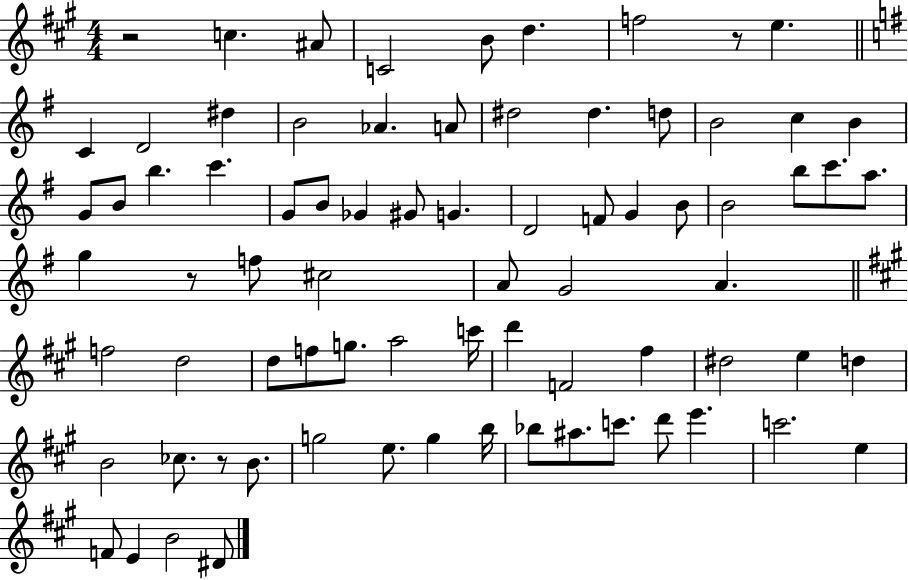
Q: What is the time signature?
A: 4/4